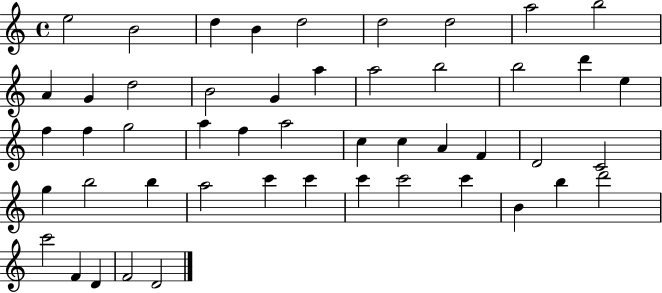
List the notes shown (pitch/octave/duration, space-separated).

E5/h B4/h D5/q B4/q D5/h D5/h D5/h A5/h B5/h A4/q G4/q D5/h B4/h G4/q A5/q A5/h B5/h B5/h D6/q E5/q F5/q F5/q G5/h A5/q F5/q A5/h C5/q C5/q A4/q F4/q D4/h C4/h G5/q B5/h B5/q A5/h C6/q C6/q C6/q C6/h C6/q B4/q B5/q D6/h C6/h F4/q D4/q F4/h D4/h